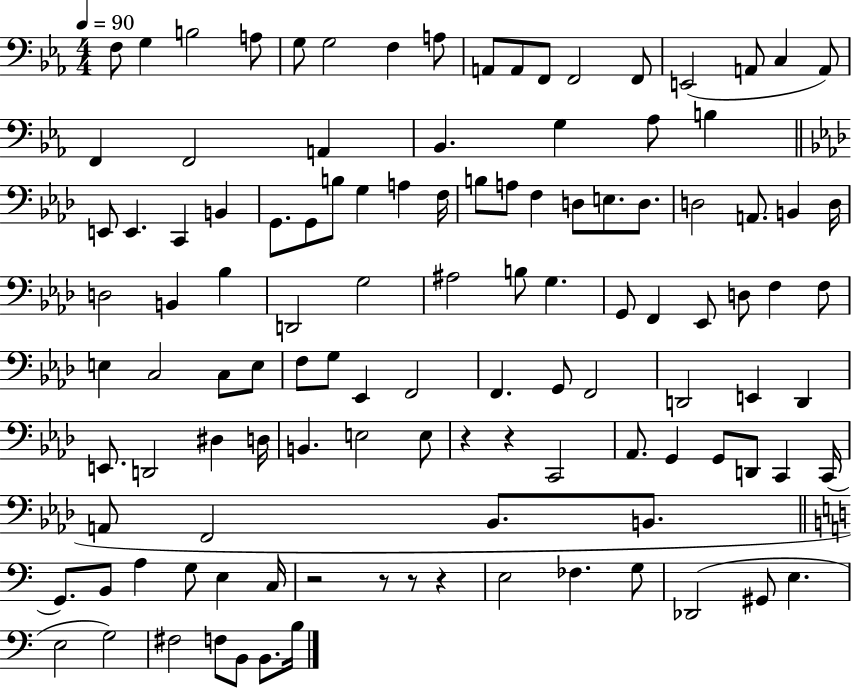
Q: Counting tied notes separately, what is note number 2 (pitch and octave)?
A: G3